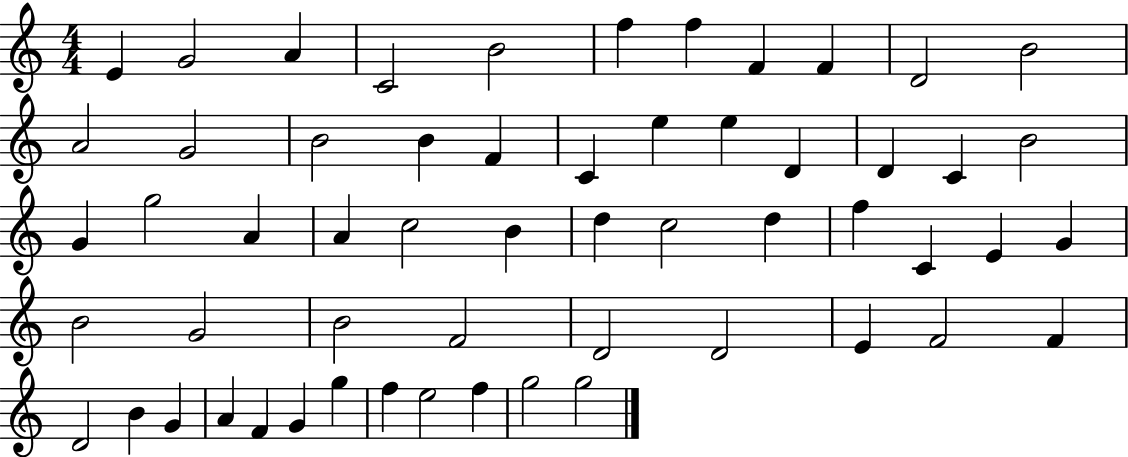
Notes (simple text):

E4/q G4/h A4/q C4/h B4/h F5/q F5/q F4/q F4/q D4/h B4/h A4/h G4/h B4/h B4/q F4/q C4/q E5/q E5/q D4/q D4/q C4/q B4/h G4/q G5/h A4/q A4/q C5/h B4/q D5/q C5/h D5/q F5/q C4/q E4/q G4/q B4/h G4/h B4/h F4/h D4/h D4/h E4/q F4/h F4/q D4/h B4/q G4/q A4/q F4/q G4/q G5/q F5/q E5/h F5/q G5/h G5/h